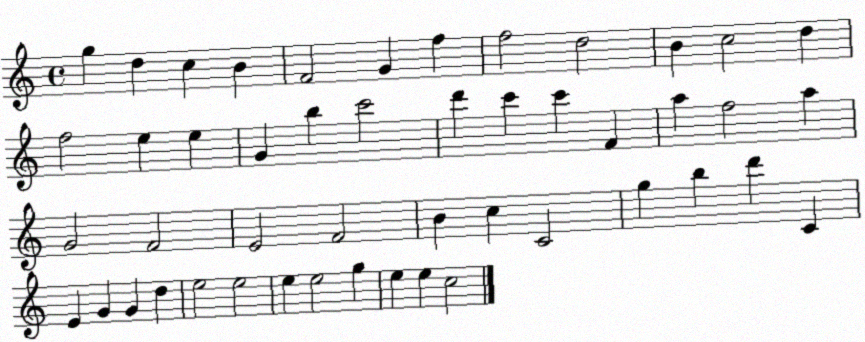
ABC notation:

X:1
T:
M:C
L:1/8
K:C
g2 d2 c2 B2 | F4 G2 f2 | f4 d4 | B2 c4 d2 |
f4 e2 e2 | G2 b2 c'4 | d'2 c'2 c'2 F2 | a2 f4 a2 |
G4 F4 | E4 F4 | B2 c2 C4 | g2 b2 d'2 C2 |
E2 G2 G2 d2 | e4 e4 | e2 e4 g2 | e2 e2 c4 |]